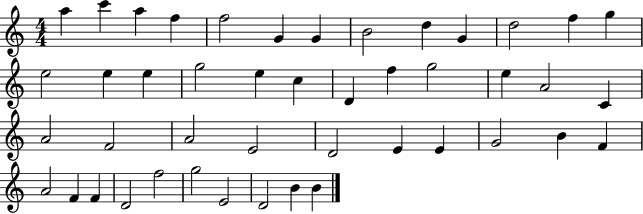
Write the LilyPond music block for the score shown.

{
  \clef treble
  \numericTimeSignature
  \time 4/4
  \key c \major
  a''4 c'''4 a''4 f''4 | f''2 g'4 g'4 | b'2 d''4 g'4 | d''2 f''4 g''4 | \break e''2 e''4 e''4 | g''2 e''4 c''4 | d'4 f''4 g''2 | e''4 a'2 c'4 | \break a'2 f'2 | a'2 e'2 | d'2 e'4 e'4 | g'2 b'4 f'4 | \break a'2 f'4 f'4 | d'2 f''2 | g''2 e'2 | d'2 b'4 b'4 | \break \bar "|."
}